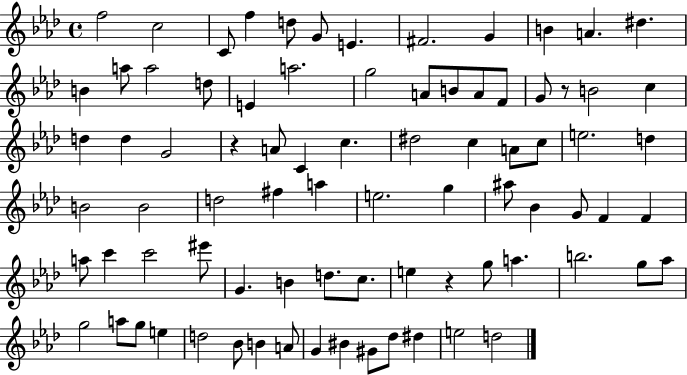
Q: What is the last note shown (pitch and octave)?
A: D5